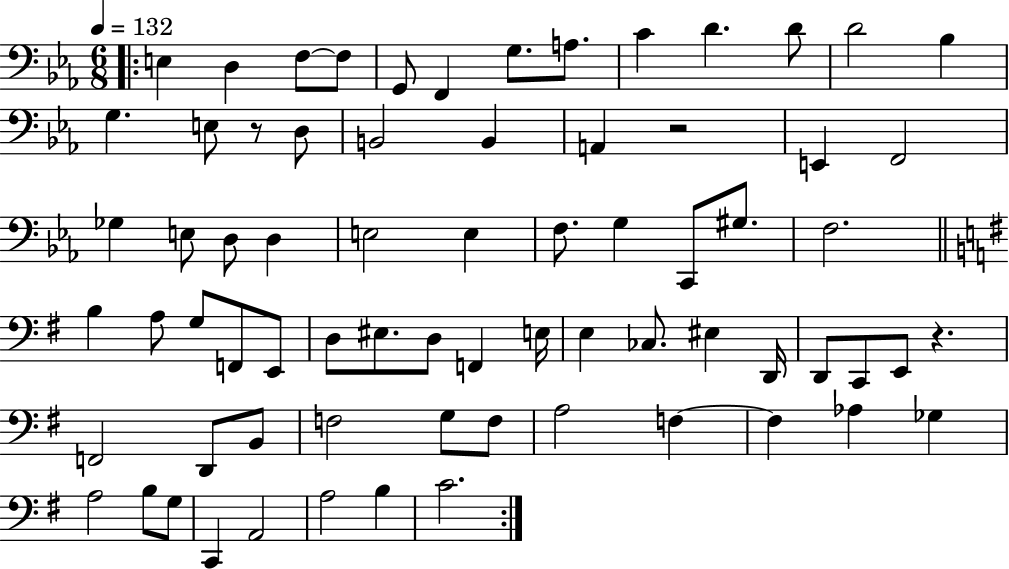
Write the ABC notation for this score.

X:1
T:
M:6/8
L:1/8
Q:1/4=132
K:Eb clef=bass
|: =E,2 D,2 F,- F, | G,, F,,2 G,3/2 =A,3/2 | C2 D3 D | D4 B,2 |
G,3 =E, z D, | =B,,4 =B,,2 | =A,,2 z4 | =E,,2 F,,4 |
_G,2 =E, D, D,2 | =E,4 =E,2 | F,3/2 G,2 C,, ^G,3/2 | F,6 ||
K:Em clef=bass
B,2 A, G, =F,, E,, | D, ^E,3/2 D, =F,,2 =E,/2 | E,2 _C,3/2 ^E,2 D,,/2 | D,, C,, E,, z3 |
=F,,4 D,, B,, | =F,4 G, =F, | A,4 =F,2- | =F,2 _A,2 _G,2 |
A,4 B, G, | C,,2 A,,4 | A,4 B,2 | C6 :|